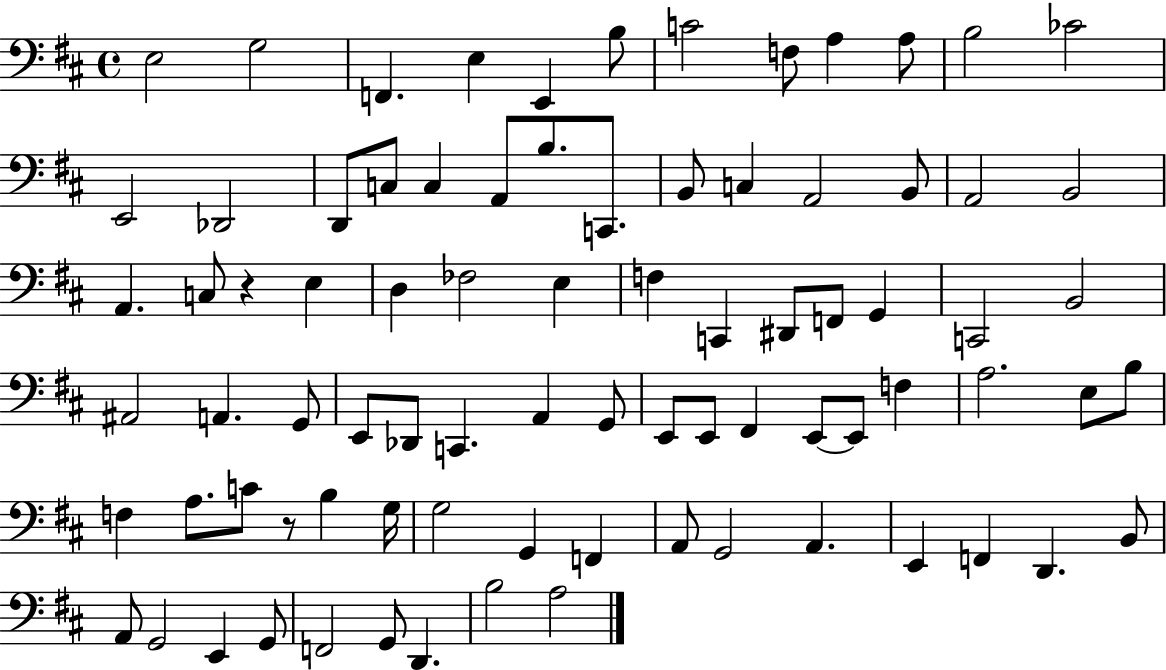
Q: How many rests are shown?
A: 2